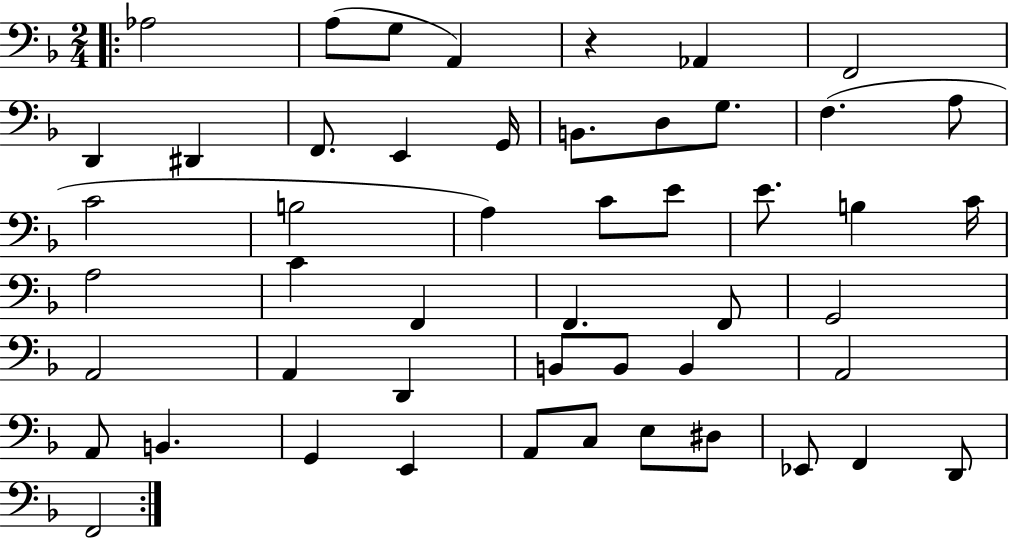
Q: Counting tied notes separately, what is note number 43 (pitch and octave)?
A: C3